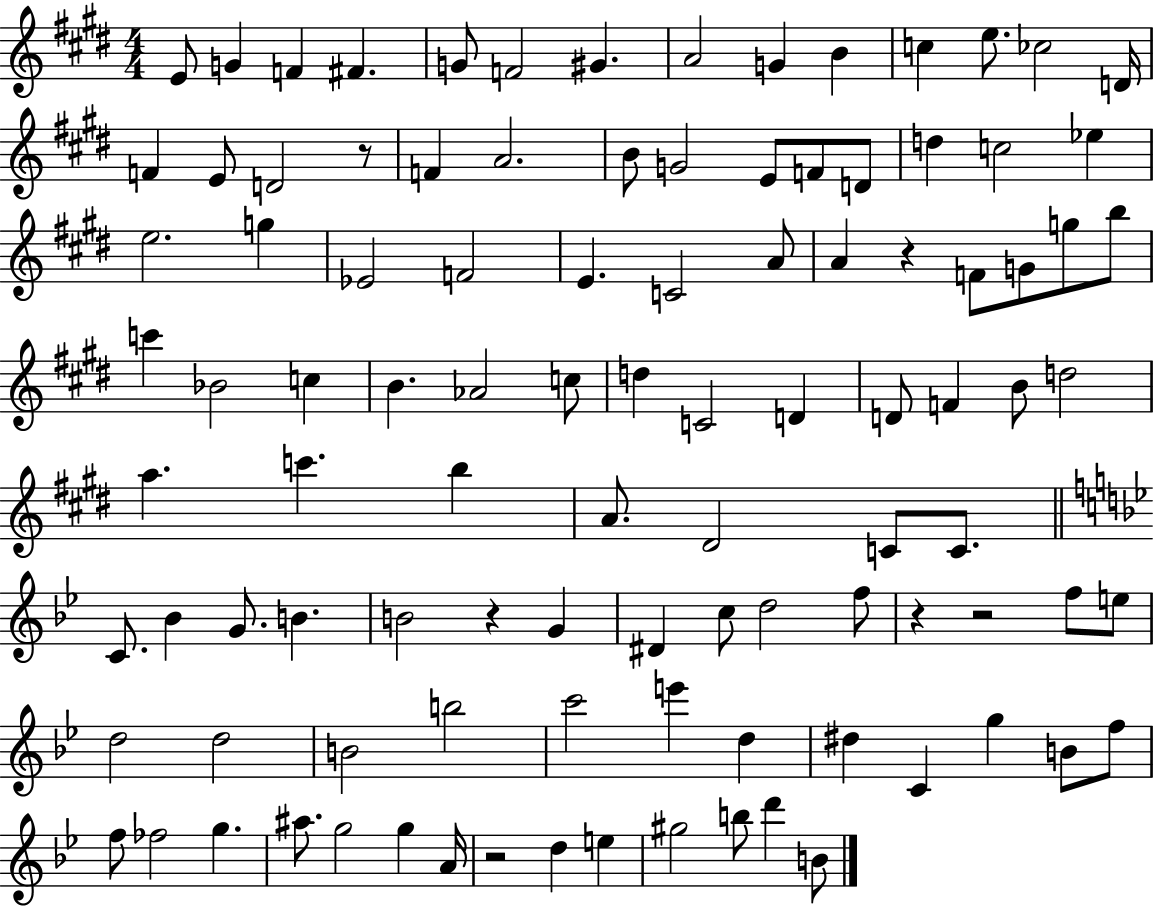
E4/e G4/q F4/q F#4/q. G4/e F4/h G#4/q. A4/h G4/q B4/q C5/q E5/e. Cb5/h D4/s F4/q E4/e D4/h R/e F4/q A4/h. B4/e G4/h E4/e F4/e D4/e D5/q C5/h Eb5/q E5/h. G5/q Eb4/h F4/h E4/q. C4/h A4/e A4/q R/q F4/e G4/e G5/e B5/e C6/q Bb4/h C5/q B4/q. Ab4/h C5/e D5/q C4/h D4/q D4/e F4/q B4/e D5/h A5/q. C6/q. B5/q A4/e. D#4/h C4/e C4/e. C4/e. Bb4/q G4/e. B4/q. B4/h R/q G4/q D#4/q C5/e D5/h F5/e R/q R/h F5/e E5/e D5/h D5/h B4/h B5/h C6/h E6/q D5/q D#5/q C4/q G5/q B4/e F5/e F5/e Fb5/h G5/q. A#5/e. G5/h G5/q A4/s R/h D5/q E5/q G#5/h B5/e D6/q B4/e